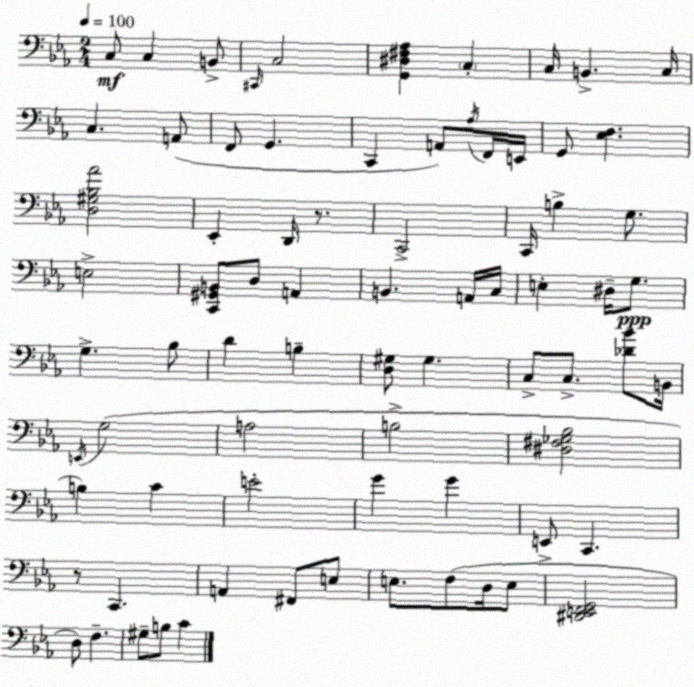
X:1
T:
M:2/4
L:1/8
Q:1/4=100
K:Eb clef=bass
!mf!C, C,2 !accent!=B,, | {^C,,/2} =C,4 | [G,,^D,^F,A,]2 .C,2 | C,/2 !accent!=B,,3 C,/2 |
C,3 (=A,, | F,, G,,3 | C,,2 =A,,) {/_A,/2} F,,/2 =E,,/2 | G,, [E,F,]3 |
[D,^G,B,A]4 | .E,,2 D,,/2 z3/2 | !accent!C,,4 | C,,/2 !accent!=B,2 G,3/2 |
!accent!=E,4 | [C,,^G,,=B,,] D, =A,,2 | =B,,3 =A,,/2 C,/2 | .=E,2 !tenuto!^D,/2 !ppp!G,3/2 |
!accent!G,3 B, | D2 !tenuto!=B,2 | [D,^G,] ^G,3 | !accent!C, !accent!C,3/2 [_DB] =B,,/2 |
{/=E,,/2} (G,4 | =A,4 | !accent!=B,4 | [^D,^F,_G,B,]4 |
=B,2) C2 | .=E4 | G2 G2 | !accent!=E,, C,,3 |
z C,,3 | =A,,2 ^F,, =E, | =E,3/2 (F, D,/2 =E, | [^D,,=E,,F,,G,,]4 |
D,) !tenuto!F,3 | !tenuto!^G, =B, C2 |]